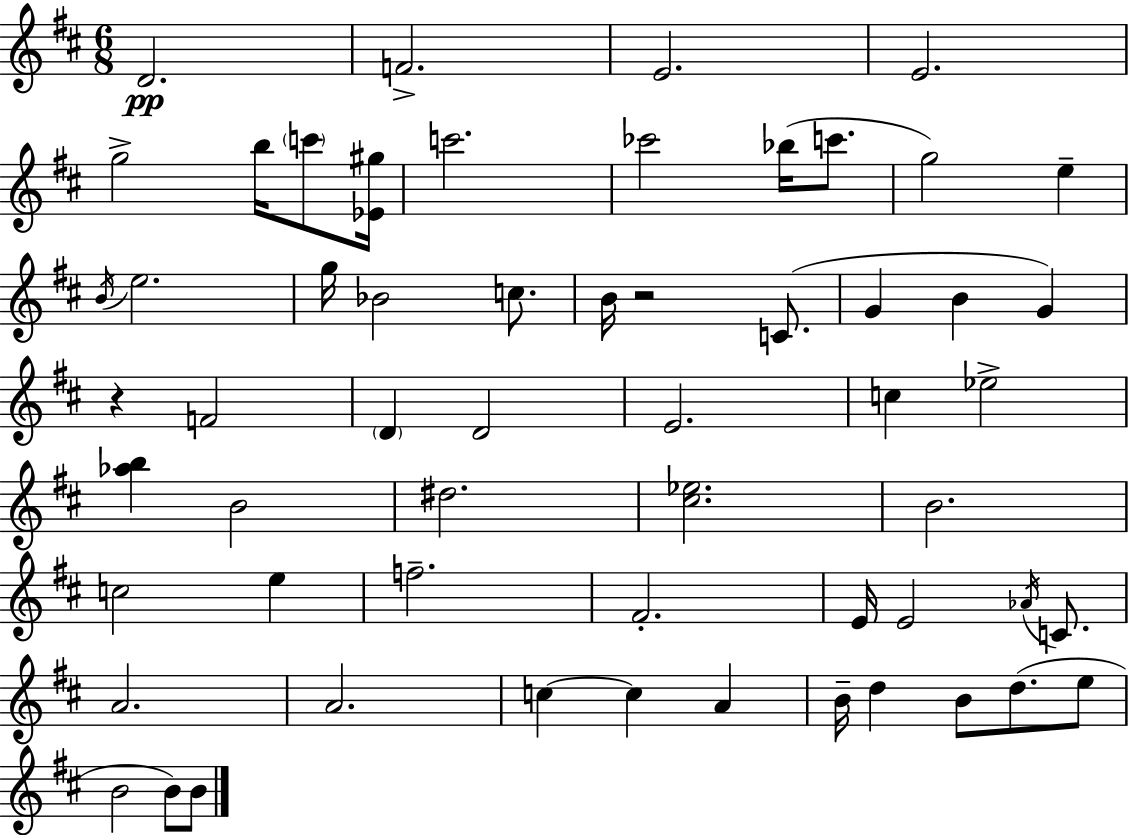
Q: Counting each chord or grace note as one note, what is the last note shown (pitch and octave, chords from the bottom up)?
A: B4